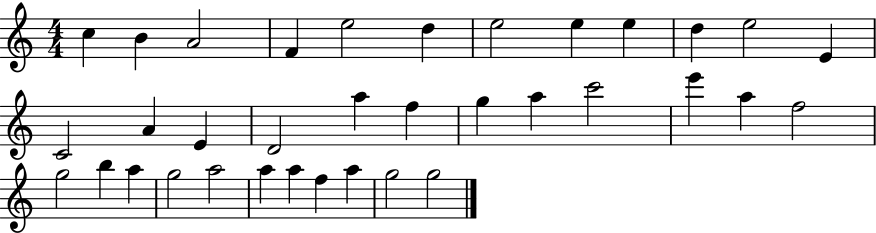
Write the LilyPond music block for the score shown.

{
  \clef treble
  \numericTimeSignature
  \time 4/4
  \key c \major
  c''4 b'4 a'2 | f'4 e''2 d''4 | e''2 e''4 e''4 | d''4 e''2 e'4 | \break c'2 a'4 e'4 | d'2 a''4 f''4 | g''4 a''4 c'''2 | e'''4 a''4 f''2 | \break g''2 b''4 a''4 | g''2 a''2 | a''4 a''4 f''4 a''4 | g''2 g''2 | \break \bar "|."
}